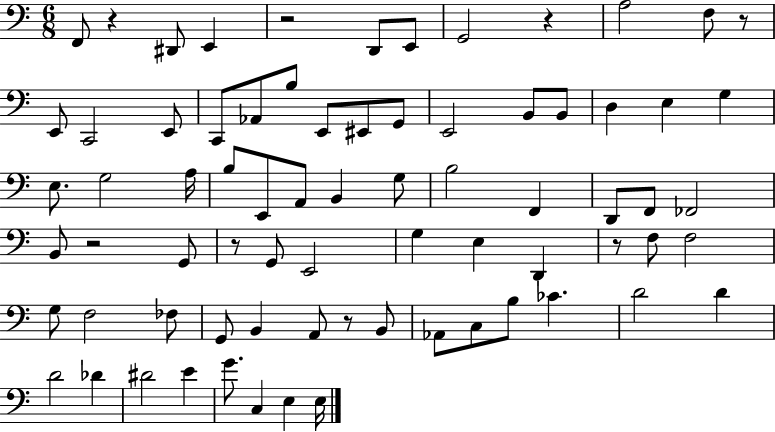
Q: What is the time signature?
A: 6/8